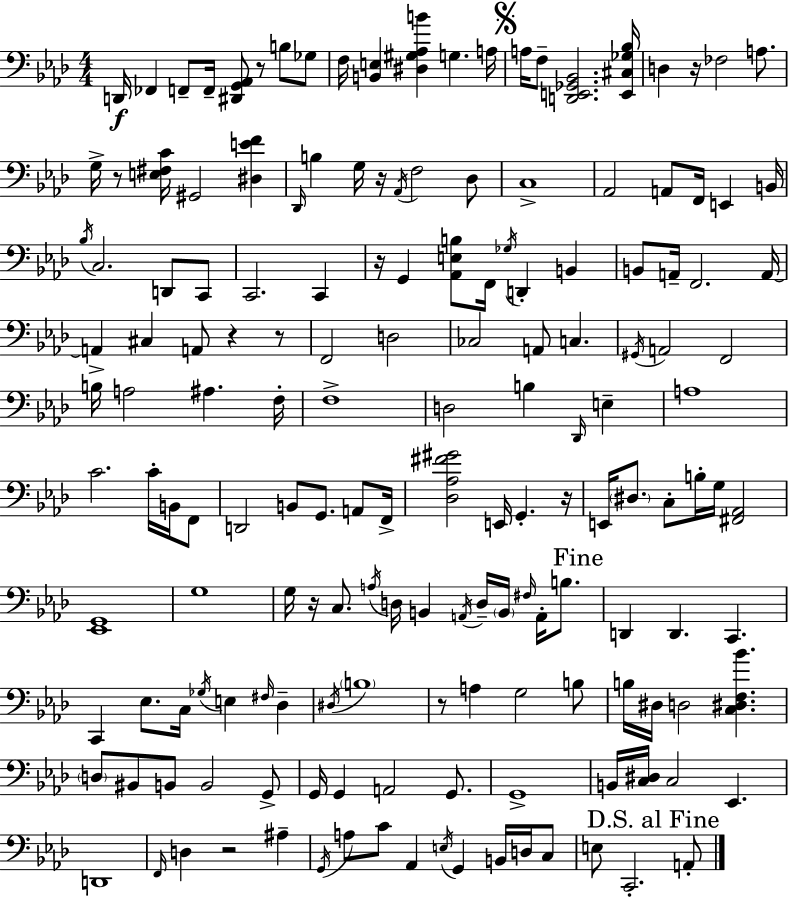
{
  \clef bass
  \numericTimeSignature
  \time 4/4
  \key f \minor
  d,16\f fes,4 f,8-- f,16-- <dis, g, aes,>8 r8 b8 ges8 | f16 <b, e>4 <dis gis aes b'>4 g4. a16 | \mark \markup { \musicglyph "scripts.segno" } a16 f8-- <d, e, ges, bes,>2. <e, cis ges bes>16 | d4 r16 fes2 a8. | \break g16-> r8 <e fis c'>16 gis,2 <dis e' f'>4 | \grace { des,16 } b4 g16 r16 \acciaccatura { aes,16 } f2 des8 | c1-> | aes,2 a,8 f,16 e,4 b,16 | \break \acciaccatura { bes16 } c2. d,8 c,8 | c,2. c,4 | r16 g,4 <aes, e b>8 f,16 \acciaccatura { ges16 } d,4-. b,4 | b,8 a,16-- f,2. a,16~ | \break a,4-> cis4 a,8 r4 r8 | f,2 d2 | ces2 a,8 c4. | \acciaccatura { gis,16 } a,2 f,2 | \break b16 a2 ais4. f16-. | f1-> | d2 b4 \grace { des,16 } e4-- | a1 | \break c'2. c'16-. b,16 f,8 | d,2 b,8 g,8. a,8 f,16-> | <des aes fis' gis'>2 e,16 g,4.-. r16 | e,16 \parenthesize dis8. c8-. b16-. g16 <fis, aes,>2 | \break <ees, g,>1 | g1 | g16 r16 c8. \acciaccatura { a16 } d16 b,4 \acciaccatura { a,16 } d16-- \parenthesize b,16 \grace { fis16 } a,16-. b8. | \once \override Score.RehearsalMark.break-visibility = #begin-of-line-invisible \once \override Score.RehearsalMark.self-alignment-X = #RIGHT \mark "Fine" d,4 d,4. c,4. | \break c,4 ees8. c16 \acciaccatura { ges16 } e4 \grace { fis16 } des4-- | \acciaccatura { dis16 } \parenthesize b1 | r8 a4 g2 b8 | b16 dis16 d2 <c dis f bes'>4. | \break \parenthesize d8 bis,8 b,8 b,2 g,8-> | g,16 g,4 a,2 g,8. | g,1-> | b,16 <c dis>16 c2 ees,4. | \break d,1 | \grace { f,16 } d4 r2 ais4-- | \acciaccatura { g,16 } a8 c'8 aes,4 \acciaccatura { e16 } g,4 b,16 d16 c8 | e8 c,2.-. a,8-. | \break \once \override Score.RehearsalMark.break-visibility = #begin-of-line-invisible \once \override Score.RehearsalMark.self-alignment-X = #RIGHT \mark "D.S. al Fine" \bar "|."
}